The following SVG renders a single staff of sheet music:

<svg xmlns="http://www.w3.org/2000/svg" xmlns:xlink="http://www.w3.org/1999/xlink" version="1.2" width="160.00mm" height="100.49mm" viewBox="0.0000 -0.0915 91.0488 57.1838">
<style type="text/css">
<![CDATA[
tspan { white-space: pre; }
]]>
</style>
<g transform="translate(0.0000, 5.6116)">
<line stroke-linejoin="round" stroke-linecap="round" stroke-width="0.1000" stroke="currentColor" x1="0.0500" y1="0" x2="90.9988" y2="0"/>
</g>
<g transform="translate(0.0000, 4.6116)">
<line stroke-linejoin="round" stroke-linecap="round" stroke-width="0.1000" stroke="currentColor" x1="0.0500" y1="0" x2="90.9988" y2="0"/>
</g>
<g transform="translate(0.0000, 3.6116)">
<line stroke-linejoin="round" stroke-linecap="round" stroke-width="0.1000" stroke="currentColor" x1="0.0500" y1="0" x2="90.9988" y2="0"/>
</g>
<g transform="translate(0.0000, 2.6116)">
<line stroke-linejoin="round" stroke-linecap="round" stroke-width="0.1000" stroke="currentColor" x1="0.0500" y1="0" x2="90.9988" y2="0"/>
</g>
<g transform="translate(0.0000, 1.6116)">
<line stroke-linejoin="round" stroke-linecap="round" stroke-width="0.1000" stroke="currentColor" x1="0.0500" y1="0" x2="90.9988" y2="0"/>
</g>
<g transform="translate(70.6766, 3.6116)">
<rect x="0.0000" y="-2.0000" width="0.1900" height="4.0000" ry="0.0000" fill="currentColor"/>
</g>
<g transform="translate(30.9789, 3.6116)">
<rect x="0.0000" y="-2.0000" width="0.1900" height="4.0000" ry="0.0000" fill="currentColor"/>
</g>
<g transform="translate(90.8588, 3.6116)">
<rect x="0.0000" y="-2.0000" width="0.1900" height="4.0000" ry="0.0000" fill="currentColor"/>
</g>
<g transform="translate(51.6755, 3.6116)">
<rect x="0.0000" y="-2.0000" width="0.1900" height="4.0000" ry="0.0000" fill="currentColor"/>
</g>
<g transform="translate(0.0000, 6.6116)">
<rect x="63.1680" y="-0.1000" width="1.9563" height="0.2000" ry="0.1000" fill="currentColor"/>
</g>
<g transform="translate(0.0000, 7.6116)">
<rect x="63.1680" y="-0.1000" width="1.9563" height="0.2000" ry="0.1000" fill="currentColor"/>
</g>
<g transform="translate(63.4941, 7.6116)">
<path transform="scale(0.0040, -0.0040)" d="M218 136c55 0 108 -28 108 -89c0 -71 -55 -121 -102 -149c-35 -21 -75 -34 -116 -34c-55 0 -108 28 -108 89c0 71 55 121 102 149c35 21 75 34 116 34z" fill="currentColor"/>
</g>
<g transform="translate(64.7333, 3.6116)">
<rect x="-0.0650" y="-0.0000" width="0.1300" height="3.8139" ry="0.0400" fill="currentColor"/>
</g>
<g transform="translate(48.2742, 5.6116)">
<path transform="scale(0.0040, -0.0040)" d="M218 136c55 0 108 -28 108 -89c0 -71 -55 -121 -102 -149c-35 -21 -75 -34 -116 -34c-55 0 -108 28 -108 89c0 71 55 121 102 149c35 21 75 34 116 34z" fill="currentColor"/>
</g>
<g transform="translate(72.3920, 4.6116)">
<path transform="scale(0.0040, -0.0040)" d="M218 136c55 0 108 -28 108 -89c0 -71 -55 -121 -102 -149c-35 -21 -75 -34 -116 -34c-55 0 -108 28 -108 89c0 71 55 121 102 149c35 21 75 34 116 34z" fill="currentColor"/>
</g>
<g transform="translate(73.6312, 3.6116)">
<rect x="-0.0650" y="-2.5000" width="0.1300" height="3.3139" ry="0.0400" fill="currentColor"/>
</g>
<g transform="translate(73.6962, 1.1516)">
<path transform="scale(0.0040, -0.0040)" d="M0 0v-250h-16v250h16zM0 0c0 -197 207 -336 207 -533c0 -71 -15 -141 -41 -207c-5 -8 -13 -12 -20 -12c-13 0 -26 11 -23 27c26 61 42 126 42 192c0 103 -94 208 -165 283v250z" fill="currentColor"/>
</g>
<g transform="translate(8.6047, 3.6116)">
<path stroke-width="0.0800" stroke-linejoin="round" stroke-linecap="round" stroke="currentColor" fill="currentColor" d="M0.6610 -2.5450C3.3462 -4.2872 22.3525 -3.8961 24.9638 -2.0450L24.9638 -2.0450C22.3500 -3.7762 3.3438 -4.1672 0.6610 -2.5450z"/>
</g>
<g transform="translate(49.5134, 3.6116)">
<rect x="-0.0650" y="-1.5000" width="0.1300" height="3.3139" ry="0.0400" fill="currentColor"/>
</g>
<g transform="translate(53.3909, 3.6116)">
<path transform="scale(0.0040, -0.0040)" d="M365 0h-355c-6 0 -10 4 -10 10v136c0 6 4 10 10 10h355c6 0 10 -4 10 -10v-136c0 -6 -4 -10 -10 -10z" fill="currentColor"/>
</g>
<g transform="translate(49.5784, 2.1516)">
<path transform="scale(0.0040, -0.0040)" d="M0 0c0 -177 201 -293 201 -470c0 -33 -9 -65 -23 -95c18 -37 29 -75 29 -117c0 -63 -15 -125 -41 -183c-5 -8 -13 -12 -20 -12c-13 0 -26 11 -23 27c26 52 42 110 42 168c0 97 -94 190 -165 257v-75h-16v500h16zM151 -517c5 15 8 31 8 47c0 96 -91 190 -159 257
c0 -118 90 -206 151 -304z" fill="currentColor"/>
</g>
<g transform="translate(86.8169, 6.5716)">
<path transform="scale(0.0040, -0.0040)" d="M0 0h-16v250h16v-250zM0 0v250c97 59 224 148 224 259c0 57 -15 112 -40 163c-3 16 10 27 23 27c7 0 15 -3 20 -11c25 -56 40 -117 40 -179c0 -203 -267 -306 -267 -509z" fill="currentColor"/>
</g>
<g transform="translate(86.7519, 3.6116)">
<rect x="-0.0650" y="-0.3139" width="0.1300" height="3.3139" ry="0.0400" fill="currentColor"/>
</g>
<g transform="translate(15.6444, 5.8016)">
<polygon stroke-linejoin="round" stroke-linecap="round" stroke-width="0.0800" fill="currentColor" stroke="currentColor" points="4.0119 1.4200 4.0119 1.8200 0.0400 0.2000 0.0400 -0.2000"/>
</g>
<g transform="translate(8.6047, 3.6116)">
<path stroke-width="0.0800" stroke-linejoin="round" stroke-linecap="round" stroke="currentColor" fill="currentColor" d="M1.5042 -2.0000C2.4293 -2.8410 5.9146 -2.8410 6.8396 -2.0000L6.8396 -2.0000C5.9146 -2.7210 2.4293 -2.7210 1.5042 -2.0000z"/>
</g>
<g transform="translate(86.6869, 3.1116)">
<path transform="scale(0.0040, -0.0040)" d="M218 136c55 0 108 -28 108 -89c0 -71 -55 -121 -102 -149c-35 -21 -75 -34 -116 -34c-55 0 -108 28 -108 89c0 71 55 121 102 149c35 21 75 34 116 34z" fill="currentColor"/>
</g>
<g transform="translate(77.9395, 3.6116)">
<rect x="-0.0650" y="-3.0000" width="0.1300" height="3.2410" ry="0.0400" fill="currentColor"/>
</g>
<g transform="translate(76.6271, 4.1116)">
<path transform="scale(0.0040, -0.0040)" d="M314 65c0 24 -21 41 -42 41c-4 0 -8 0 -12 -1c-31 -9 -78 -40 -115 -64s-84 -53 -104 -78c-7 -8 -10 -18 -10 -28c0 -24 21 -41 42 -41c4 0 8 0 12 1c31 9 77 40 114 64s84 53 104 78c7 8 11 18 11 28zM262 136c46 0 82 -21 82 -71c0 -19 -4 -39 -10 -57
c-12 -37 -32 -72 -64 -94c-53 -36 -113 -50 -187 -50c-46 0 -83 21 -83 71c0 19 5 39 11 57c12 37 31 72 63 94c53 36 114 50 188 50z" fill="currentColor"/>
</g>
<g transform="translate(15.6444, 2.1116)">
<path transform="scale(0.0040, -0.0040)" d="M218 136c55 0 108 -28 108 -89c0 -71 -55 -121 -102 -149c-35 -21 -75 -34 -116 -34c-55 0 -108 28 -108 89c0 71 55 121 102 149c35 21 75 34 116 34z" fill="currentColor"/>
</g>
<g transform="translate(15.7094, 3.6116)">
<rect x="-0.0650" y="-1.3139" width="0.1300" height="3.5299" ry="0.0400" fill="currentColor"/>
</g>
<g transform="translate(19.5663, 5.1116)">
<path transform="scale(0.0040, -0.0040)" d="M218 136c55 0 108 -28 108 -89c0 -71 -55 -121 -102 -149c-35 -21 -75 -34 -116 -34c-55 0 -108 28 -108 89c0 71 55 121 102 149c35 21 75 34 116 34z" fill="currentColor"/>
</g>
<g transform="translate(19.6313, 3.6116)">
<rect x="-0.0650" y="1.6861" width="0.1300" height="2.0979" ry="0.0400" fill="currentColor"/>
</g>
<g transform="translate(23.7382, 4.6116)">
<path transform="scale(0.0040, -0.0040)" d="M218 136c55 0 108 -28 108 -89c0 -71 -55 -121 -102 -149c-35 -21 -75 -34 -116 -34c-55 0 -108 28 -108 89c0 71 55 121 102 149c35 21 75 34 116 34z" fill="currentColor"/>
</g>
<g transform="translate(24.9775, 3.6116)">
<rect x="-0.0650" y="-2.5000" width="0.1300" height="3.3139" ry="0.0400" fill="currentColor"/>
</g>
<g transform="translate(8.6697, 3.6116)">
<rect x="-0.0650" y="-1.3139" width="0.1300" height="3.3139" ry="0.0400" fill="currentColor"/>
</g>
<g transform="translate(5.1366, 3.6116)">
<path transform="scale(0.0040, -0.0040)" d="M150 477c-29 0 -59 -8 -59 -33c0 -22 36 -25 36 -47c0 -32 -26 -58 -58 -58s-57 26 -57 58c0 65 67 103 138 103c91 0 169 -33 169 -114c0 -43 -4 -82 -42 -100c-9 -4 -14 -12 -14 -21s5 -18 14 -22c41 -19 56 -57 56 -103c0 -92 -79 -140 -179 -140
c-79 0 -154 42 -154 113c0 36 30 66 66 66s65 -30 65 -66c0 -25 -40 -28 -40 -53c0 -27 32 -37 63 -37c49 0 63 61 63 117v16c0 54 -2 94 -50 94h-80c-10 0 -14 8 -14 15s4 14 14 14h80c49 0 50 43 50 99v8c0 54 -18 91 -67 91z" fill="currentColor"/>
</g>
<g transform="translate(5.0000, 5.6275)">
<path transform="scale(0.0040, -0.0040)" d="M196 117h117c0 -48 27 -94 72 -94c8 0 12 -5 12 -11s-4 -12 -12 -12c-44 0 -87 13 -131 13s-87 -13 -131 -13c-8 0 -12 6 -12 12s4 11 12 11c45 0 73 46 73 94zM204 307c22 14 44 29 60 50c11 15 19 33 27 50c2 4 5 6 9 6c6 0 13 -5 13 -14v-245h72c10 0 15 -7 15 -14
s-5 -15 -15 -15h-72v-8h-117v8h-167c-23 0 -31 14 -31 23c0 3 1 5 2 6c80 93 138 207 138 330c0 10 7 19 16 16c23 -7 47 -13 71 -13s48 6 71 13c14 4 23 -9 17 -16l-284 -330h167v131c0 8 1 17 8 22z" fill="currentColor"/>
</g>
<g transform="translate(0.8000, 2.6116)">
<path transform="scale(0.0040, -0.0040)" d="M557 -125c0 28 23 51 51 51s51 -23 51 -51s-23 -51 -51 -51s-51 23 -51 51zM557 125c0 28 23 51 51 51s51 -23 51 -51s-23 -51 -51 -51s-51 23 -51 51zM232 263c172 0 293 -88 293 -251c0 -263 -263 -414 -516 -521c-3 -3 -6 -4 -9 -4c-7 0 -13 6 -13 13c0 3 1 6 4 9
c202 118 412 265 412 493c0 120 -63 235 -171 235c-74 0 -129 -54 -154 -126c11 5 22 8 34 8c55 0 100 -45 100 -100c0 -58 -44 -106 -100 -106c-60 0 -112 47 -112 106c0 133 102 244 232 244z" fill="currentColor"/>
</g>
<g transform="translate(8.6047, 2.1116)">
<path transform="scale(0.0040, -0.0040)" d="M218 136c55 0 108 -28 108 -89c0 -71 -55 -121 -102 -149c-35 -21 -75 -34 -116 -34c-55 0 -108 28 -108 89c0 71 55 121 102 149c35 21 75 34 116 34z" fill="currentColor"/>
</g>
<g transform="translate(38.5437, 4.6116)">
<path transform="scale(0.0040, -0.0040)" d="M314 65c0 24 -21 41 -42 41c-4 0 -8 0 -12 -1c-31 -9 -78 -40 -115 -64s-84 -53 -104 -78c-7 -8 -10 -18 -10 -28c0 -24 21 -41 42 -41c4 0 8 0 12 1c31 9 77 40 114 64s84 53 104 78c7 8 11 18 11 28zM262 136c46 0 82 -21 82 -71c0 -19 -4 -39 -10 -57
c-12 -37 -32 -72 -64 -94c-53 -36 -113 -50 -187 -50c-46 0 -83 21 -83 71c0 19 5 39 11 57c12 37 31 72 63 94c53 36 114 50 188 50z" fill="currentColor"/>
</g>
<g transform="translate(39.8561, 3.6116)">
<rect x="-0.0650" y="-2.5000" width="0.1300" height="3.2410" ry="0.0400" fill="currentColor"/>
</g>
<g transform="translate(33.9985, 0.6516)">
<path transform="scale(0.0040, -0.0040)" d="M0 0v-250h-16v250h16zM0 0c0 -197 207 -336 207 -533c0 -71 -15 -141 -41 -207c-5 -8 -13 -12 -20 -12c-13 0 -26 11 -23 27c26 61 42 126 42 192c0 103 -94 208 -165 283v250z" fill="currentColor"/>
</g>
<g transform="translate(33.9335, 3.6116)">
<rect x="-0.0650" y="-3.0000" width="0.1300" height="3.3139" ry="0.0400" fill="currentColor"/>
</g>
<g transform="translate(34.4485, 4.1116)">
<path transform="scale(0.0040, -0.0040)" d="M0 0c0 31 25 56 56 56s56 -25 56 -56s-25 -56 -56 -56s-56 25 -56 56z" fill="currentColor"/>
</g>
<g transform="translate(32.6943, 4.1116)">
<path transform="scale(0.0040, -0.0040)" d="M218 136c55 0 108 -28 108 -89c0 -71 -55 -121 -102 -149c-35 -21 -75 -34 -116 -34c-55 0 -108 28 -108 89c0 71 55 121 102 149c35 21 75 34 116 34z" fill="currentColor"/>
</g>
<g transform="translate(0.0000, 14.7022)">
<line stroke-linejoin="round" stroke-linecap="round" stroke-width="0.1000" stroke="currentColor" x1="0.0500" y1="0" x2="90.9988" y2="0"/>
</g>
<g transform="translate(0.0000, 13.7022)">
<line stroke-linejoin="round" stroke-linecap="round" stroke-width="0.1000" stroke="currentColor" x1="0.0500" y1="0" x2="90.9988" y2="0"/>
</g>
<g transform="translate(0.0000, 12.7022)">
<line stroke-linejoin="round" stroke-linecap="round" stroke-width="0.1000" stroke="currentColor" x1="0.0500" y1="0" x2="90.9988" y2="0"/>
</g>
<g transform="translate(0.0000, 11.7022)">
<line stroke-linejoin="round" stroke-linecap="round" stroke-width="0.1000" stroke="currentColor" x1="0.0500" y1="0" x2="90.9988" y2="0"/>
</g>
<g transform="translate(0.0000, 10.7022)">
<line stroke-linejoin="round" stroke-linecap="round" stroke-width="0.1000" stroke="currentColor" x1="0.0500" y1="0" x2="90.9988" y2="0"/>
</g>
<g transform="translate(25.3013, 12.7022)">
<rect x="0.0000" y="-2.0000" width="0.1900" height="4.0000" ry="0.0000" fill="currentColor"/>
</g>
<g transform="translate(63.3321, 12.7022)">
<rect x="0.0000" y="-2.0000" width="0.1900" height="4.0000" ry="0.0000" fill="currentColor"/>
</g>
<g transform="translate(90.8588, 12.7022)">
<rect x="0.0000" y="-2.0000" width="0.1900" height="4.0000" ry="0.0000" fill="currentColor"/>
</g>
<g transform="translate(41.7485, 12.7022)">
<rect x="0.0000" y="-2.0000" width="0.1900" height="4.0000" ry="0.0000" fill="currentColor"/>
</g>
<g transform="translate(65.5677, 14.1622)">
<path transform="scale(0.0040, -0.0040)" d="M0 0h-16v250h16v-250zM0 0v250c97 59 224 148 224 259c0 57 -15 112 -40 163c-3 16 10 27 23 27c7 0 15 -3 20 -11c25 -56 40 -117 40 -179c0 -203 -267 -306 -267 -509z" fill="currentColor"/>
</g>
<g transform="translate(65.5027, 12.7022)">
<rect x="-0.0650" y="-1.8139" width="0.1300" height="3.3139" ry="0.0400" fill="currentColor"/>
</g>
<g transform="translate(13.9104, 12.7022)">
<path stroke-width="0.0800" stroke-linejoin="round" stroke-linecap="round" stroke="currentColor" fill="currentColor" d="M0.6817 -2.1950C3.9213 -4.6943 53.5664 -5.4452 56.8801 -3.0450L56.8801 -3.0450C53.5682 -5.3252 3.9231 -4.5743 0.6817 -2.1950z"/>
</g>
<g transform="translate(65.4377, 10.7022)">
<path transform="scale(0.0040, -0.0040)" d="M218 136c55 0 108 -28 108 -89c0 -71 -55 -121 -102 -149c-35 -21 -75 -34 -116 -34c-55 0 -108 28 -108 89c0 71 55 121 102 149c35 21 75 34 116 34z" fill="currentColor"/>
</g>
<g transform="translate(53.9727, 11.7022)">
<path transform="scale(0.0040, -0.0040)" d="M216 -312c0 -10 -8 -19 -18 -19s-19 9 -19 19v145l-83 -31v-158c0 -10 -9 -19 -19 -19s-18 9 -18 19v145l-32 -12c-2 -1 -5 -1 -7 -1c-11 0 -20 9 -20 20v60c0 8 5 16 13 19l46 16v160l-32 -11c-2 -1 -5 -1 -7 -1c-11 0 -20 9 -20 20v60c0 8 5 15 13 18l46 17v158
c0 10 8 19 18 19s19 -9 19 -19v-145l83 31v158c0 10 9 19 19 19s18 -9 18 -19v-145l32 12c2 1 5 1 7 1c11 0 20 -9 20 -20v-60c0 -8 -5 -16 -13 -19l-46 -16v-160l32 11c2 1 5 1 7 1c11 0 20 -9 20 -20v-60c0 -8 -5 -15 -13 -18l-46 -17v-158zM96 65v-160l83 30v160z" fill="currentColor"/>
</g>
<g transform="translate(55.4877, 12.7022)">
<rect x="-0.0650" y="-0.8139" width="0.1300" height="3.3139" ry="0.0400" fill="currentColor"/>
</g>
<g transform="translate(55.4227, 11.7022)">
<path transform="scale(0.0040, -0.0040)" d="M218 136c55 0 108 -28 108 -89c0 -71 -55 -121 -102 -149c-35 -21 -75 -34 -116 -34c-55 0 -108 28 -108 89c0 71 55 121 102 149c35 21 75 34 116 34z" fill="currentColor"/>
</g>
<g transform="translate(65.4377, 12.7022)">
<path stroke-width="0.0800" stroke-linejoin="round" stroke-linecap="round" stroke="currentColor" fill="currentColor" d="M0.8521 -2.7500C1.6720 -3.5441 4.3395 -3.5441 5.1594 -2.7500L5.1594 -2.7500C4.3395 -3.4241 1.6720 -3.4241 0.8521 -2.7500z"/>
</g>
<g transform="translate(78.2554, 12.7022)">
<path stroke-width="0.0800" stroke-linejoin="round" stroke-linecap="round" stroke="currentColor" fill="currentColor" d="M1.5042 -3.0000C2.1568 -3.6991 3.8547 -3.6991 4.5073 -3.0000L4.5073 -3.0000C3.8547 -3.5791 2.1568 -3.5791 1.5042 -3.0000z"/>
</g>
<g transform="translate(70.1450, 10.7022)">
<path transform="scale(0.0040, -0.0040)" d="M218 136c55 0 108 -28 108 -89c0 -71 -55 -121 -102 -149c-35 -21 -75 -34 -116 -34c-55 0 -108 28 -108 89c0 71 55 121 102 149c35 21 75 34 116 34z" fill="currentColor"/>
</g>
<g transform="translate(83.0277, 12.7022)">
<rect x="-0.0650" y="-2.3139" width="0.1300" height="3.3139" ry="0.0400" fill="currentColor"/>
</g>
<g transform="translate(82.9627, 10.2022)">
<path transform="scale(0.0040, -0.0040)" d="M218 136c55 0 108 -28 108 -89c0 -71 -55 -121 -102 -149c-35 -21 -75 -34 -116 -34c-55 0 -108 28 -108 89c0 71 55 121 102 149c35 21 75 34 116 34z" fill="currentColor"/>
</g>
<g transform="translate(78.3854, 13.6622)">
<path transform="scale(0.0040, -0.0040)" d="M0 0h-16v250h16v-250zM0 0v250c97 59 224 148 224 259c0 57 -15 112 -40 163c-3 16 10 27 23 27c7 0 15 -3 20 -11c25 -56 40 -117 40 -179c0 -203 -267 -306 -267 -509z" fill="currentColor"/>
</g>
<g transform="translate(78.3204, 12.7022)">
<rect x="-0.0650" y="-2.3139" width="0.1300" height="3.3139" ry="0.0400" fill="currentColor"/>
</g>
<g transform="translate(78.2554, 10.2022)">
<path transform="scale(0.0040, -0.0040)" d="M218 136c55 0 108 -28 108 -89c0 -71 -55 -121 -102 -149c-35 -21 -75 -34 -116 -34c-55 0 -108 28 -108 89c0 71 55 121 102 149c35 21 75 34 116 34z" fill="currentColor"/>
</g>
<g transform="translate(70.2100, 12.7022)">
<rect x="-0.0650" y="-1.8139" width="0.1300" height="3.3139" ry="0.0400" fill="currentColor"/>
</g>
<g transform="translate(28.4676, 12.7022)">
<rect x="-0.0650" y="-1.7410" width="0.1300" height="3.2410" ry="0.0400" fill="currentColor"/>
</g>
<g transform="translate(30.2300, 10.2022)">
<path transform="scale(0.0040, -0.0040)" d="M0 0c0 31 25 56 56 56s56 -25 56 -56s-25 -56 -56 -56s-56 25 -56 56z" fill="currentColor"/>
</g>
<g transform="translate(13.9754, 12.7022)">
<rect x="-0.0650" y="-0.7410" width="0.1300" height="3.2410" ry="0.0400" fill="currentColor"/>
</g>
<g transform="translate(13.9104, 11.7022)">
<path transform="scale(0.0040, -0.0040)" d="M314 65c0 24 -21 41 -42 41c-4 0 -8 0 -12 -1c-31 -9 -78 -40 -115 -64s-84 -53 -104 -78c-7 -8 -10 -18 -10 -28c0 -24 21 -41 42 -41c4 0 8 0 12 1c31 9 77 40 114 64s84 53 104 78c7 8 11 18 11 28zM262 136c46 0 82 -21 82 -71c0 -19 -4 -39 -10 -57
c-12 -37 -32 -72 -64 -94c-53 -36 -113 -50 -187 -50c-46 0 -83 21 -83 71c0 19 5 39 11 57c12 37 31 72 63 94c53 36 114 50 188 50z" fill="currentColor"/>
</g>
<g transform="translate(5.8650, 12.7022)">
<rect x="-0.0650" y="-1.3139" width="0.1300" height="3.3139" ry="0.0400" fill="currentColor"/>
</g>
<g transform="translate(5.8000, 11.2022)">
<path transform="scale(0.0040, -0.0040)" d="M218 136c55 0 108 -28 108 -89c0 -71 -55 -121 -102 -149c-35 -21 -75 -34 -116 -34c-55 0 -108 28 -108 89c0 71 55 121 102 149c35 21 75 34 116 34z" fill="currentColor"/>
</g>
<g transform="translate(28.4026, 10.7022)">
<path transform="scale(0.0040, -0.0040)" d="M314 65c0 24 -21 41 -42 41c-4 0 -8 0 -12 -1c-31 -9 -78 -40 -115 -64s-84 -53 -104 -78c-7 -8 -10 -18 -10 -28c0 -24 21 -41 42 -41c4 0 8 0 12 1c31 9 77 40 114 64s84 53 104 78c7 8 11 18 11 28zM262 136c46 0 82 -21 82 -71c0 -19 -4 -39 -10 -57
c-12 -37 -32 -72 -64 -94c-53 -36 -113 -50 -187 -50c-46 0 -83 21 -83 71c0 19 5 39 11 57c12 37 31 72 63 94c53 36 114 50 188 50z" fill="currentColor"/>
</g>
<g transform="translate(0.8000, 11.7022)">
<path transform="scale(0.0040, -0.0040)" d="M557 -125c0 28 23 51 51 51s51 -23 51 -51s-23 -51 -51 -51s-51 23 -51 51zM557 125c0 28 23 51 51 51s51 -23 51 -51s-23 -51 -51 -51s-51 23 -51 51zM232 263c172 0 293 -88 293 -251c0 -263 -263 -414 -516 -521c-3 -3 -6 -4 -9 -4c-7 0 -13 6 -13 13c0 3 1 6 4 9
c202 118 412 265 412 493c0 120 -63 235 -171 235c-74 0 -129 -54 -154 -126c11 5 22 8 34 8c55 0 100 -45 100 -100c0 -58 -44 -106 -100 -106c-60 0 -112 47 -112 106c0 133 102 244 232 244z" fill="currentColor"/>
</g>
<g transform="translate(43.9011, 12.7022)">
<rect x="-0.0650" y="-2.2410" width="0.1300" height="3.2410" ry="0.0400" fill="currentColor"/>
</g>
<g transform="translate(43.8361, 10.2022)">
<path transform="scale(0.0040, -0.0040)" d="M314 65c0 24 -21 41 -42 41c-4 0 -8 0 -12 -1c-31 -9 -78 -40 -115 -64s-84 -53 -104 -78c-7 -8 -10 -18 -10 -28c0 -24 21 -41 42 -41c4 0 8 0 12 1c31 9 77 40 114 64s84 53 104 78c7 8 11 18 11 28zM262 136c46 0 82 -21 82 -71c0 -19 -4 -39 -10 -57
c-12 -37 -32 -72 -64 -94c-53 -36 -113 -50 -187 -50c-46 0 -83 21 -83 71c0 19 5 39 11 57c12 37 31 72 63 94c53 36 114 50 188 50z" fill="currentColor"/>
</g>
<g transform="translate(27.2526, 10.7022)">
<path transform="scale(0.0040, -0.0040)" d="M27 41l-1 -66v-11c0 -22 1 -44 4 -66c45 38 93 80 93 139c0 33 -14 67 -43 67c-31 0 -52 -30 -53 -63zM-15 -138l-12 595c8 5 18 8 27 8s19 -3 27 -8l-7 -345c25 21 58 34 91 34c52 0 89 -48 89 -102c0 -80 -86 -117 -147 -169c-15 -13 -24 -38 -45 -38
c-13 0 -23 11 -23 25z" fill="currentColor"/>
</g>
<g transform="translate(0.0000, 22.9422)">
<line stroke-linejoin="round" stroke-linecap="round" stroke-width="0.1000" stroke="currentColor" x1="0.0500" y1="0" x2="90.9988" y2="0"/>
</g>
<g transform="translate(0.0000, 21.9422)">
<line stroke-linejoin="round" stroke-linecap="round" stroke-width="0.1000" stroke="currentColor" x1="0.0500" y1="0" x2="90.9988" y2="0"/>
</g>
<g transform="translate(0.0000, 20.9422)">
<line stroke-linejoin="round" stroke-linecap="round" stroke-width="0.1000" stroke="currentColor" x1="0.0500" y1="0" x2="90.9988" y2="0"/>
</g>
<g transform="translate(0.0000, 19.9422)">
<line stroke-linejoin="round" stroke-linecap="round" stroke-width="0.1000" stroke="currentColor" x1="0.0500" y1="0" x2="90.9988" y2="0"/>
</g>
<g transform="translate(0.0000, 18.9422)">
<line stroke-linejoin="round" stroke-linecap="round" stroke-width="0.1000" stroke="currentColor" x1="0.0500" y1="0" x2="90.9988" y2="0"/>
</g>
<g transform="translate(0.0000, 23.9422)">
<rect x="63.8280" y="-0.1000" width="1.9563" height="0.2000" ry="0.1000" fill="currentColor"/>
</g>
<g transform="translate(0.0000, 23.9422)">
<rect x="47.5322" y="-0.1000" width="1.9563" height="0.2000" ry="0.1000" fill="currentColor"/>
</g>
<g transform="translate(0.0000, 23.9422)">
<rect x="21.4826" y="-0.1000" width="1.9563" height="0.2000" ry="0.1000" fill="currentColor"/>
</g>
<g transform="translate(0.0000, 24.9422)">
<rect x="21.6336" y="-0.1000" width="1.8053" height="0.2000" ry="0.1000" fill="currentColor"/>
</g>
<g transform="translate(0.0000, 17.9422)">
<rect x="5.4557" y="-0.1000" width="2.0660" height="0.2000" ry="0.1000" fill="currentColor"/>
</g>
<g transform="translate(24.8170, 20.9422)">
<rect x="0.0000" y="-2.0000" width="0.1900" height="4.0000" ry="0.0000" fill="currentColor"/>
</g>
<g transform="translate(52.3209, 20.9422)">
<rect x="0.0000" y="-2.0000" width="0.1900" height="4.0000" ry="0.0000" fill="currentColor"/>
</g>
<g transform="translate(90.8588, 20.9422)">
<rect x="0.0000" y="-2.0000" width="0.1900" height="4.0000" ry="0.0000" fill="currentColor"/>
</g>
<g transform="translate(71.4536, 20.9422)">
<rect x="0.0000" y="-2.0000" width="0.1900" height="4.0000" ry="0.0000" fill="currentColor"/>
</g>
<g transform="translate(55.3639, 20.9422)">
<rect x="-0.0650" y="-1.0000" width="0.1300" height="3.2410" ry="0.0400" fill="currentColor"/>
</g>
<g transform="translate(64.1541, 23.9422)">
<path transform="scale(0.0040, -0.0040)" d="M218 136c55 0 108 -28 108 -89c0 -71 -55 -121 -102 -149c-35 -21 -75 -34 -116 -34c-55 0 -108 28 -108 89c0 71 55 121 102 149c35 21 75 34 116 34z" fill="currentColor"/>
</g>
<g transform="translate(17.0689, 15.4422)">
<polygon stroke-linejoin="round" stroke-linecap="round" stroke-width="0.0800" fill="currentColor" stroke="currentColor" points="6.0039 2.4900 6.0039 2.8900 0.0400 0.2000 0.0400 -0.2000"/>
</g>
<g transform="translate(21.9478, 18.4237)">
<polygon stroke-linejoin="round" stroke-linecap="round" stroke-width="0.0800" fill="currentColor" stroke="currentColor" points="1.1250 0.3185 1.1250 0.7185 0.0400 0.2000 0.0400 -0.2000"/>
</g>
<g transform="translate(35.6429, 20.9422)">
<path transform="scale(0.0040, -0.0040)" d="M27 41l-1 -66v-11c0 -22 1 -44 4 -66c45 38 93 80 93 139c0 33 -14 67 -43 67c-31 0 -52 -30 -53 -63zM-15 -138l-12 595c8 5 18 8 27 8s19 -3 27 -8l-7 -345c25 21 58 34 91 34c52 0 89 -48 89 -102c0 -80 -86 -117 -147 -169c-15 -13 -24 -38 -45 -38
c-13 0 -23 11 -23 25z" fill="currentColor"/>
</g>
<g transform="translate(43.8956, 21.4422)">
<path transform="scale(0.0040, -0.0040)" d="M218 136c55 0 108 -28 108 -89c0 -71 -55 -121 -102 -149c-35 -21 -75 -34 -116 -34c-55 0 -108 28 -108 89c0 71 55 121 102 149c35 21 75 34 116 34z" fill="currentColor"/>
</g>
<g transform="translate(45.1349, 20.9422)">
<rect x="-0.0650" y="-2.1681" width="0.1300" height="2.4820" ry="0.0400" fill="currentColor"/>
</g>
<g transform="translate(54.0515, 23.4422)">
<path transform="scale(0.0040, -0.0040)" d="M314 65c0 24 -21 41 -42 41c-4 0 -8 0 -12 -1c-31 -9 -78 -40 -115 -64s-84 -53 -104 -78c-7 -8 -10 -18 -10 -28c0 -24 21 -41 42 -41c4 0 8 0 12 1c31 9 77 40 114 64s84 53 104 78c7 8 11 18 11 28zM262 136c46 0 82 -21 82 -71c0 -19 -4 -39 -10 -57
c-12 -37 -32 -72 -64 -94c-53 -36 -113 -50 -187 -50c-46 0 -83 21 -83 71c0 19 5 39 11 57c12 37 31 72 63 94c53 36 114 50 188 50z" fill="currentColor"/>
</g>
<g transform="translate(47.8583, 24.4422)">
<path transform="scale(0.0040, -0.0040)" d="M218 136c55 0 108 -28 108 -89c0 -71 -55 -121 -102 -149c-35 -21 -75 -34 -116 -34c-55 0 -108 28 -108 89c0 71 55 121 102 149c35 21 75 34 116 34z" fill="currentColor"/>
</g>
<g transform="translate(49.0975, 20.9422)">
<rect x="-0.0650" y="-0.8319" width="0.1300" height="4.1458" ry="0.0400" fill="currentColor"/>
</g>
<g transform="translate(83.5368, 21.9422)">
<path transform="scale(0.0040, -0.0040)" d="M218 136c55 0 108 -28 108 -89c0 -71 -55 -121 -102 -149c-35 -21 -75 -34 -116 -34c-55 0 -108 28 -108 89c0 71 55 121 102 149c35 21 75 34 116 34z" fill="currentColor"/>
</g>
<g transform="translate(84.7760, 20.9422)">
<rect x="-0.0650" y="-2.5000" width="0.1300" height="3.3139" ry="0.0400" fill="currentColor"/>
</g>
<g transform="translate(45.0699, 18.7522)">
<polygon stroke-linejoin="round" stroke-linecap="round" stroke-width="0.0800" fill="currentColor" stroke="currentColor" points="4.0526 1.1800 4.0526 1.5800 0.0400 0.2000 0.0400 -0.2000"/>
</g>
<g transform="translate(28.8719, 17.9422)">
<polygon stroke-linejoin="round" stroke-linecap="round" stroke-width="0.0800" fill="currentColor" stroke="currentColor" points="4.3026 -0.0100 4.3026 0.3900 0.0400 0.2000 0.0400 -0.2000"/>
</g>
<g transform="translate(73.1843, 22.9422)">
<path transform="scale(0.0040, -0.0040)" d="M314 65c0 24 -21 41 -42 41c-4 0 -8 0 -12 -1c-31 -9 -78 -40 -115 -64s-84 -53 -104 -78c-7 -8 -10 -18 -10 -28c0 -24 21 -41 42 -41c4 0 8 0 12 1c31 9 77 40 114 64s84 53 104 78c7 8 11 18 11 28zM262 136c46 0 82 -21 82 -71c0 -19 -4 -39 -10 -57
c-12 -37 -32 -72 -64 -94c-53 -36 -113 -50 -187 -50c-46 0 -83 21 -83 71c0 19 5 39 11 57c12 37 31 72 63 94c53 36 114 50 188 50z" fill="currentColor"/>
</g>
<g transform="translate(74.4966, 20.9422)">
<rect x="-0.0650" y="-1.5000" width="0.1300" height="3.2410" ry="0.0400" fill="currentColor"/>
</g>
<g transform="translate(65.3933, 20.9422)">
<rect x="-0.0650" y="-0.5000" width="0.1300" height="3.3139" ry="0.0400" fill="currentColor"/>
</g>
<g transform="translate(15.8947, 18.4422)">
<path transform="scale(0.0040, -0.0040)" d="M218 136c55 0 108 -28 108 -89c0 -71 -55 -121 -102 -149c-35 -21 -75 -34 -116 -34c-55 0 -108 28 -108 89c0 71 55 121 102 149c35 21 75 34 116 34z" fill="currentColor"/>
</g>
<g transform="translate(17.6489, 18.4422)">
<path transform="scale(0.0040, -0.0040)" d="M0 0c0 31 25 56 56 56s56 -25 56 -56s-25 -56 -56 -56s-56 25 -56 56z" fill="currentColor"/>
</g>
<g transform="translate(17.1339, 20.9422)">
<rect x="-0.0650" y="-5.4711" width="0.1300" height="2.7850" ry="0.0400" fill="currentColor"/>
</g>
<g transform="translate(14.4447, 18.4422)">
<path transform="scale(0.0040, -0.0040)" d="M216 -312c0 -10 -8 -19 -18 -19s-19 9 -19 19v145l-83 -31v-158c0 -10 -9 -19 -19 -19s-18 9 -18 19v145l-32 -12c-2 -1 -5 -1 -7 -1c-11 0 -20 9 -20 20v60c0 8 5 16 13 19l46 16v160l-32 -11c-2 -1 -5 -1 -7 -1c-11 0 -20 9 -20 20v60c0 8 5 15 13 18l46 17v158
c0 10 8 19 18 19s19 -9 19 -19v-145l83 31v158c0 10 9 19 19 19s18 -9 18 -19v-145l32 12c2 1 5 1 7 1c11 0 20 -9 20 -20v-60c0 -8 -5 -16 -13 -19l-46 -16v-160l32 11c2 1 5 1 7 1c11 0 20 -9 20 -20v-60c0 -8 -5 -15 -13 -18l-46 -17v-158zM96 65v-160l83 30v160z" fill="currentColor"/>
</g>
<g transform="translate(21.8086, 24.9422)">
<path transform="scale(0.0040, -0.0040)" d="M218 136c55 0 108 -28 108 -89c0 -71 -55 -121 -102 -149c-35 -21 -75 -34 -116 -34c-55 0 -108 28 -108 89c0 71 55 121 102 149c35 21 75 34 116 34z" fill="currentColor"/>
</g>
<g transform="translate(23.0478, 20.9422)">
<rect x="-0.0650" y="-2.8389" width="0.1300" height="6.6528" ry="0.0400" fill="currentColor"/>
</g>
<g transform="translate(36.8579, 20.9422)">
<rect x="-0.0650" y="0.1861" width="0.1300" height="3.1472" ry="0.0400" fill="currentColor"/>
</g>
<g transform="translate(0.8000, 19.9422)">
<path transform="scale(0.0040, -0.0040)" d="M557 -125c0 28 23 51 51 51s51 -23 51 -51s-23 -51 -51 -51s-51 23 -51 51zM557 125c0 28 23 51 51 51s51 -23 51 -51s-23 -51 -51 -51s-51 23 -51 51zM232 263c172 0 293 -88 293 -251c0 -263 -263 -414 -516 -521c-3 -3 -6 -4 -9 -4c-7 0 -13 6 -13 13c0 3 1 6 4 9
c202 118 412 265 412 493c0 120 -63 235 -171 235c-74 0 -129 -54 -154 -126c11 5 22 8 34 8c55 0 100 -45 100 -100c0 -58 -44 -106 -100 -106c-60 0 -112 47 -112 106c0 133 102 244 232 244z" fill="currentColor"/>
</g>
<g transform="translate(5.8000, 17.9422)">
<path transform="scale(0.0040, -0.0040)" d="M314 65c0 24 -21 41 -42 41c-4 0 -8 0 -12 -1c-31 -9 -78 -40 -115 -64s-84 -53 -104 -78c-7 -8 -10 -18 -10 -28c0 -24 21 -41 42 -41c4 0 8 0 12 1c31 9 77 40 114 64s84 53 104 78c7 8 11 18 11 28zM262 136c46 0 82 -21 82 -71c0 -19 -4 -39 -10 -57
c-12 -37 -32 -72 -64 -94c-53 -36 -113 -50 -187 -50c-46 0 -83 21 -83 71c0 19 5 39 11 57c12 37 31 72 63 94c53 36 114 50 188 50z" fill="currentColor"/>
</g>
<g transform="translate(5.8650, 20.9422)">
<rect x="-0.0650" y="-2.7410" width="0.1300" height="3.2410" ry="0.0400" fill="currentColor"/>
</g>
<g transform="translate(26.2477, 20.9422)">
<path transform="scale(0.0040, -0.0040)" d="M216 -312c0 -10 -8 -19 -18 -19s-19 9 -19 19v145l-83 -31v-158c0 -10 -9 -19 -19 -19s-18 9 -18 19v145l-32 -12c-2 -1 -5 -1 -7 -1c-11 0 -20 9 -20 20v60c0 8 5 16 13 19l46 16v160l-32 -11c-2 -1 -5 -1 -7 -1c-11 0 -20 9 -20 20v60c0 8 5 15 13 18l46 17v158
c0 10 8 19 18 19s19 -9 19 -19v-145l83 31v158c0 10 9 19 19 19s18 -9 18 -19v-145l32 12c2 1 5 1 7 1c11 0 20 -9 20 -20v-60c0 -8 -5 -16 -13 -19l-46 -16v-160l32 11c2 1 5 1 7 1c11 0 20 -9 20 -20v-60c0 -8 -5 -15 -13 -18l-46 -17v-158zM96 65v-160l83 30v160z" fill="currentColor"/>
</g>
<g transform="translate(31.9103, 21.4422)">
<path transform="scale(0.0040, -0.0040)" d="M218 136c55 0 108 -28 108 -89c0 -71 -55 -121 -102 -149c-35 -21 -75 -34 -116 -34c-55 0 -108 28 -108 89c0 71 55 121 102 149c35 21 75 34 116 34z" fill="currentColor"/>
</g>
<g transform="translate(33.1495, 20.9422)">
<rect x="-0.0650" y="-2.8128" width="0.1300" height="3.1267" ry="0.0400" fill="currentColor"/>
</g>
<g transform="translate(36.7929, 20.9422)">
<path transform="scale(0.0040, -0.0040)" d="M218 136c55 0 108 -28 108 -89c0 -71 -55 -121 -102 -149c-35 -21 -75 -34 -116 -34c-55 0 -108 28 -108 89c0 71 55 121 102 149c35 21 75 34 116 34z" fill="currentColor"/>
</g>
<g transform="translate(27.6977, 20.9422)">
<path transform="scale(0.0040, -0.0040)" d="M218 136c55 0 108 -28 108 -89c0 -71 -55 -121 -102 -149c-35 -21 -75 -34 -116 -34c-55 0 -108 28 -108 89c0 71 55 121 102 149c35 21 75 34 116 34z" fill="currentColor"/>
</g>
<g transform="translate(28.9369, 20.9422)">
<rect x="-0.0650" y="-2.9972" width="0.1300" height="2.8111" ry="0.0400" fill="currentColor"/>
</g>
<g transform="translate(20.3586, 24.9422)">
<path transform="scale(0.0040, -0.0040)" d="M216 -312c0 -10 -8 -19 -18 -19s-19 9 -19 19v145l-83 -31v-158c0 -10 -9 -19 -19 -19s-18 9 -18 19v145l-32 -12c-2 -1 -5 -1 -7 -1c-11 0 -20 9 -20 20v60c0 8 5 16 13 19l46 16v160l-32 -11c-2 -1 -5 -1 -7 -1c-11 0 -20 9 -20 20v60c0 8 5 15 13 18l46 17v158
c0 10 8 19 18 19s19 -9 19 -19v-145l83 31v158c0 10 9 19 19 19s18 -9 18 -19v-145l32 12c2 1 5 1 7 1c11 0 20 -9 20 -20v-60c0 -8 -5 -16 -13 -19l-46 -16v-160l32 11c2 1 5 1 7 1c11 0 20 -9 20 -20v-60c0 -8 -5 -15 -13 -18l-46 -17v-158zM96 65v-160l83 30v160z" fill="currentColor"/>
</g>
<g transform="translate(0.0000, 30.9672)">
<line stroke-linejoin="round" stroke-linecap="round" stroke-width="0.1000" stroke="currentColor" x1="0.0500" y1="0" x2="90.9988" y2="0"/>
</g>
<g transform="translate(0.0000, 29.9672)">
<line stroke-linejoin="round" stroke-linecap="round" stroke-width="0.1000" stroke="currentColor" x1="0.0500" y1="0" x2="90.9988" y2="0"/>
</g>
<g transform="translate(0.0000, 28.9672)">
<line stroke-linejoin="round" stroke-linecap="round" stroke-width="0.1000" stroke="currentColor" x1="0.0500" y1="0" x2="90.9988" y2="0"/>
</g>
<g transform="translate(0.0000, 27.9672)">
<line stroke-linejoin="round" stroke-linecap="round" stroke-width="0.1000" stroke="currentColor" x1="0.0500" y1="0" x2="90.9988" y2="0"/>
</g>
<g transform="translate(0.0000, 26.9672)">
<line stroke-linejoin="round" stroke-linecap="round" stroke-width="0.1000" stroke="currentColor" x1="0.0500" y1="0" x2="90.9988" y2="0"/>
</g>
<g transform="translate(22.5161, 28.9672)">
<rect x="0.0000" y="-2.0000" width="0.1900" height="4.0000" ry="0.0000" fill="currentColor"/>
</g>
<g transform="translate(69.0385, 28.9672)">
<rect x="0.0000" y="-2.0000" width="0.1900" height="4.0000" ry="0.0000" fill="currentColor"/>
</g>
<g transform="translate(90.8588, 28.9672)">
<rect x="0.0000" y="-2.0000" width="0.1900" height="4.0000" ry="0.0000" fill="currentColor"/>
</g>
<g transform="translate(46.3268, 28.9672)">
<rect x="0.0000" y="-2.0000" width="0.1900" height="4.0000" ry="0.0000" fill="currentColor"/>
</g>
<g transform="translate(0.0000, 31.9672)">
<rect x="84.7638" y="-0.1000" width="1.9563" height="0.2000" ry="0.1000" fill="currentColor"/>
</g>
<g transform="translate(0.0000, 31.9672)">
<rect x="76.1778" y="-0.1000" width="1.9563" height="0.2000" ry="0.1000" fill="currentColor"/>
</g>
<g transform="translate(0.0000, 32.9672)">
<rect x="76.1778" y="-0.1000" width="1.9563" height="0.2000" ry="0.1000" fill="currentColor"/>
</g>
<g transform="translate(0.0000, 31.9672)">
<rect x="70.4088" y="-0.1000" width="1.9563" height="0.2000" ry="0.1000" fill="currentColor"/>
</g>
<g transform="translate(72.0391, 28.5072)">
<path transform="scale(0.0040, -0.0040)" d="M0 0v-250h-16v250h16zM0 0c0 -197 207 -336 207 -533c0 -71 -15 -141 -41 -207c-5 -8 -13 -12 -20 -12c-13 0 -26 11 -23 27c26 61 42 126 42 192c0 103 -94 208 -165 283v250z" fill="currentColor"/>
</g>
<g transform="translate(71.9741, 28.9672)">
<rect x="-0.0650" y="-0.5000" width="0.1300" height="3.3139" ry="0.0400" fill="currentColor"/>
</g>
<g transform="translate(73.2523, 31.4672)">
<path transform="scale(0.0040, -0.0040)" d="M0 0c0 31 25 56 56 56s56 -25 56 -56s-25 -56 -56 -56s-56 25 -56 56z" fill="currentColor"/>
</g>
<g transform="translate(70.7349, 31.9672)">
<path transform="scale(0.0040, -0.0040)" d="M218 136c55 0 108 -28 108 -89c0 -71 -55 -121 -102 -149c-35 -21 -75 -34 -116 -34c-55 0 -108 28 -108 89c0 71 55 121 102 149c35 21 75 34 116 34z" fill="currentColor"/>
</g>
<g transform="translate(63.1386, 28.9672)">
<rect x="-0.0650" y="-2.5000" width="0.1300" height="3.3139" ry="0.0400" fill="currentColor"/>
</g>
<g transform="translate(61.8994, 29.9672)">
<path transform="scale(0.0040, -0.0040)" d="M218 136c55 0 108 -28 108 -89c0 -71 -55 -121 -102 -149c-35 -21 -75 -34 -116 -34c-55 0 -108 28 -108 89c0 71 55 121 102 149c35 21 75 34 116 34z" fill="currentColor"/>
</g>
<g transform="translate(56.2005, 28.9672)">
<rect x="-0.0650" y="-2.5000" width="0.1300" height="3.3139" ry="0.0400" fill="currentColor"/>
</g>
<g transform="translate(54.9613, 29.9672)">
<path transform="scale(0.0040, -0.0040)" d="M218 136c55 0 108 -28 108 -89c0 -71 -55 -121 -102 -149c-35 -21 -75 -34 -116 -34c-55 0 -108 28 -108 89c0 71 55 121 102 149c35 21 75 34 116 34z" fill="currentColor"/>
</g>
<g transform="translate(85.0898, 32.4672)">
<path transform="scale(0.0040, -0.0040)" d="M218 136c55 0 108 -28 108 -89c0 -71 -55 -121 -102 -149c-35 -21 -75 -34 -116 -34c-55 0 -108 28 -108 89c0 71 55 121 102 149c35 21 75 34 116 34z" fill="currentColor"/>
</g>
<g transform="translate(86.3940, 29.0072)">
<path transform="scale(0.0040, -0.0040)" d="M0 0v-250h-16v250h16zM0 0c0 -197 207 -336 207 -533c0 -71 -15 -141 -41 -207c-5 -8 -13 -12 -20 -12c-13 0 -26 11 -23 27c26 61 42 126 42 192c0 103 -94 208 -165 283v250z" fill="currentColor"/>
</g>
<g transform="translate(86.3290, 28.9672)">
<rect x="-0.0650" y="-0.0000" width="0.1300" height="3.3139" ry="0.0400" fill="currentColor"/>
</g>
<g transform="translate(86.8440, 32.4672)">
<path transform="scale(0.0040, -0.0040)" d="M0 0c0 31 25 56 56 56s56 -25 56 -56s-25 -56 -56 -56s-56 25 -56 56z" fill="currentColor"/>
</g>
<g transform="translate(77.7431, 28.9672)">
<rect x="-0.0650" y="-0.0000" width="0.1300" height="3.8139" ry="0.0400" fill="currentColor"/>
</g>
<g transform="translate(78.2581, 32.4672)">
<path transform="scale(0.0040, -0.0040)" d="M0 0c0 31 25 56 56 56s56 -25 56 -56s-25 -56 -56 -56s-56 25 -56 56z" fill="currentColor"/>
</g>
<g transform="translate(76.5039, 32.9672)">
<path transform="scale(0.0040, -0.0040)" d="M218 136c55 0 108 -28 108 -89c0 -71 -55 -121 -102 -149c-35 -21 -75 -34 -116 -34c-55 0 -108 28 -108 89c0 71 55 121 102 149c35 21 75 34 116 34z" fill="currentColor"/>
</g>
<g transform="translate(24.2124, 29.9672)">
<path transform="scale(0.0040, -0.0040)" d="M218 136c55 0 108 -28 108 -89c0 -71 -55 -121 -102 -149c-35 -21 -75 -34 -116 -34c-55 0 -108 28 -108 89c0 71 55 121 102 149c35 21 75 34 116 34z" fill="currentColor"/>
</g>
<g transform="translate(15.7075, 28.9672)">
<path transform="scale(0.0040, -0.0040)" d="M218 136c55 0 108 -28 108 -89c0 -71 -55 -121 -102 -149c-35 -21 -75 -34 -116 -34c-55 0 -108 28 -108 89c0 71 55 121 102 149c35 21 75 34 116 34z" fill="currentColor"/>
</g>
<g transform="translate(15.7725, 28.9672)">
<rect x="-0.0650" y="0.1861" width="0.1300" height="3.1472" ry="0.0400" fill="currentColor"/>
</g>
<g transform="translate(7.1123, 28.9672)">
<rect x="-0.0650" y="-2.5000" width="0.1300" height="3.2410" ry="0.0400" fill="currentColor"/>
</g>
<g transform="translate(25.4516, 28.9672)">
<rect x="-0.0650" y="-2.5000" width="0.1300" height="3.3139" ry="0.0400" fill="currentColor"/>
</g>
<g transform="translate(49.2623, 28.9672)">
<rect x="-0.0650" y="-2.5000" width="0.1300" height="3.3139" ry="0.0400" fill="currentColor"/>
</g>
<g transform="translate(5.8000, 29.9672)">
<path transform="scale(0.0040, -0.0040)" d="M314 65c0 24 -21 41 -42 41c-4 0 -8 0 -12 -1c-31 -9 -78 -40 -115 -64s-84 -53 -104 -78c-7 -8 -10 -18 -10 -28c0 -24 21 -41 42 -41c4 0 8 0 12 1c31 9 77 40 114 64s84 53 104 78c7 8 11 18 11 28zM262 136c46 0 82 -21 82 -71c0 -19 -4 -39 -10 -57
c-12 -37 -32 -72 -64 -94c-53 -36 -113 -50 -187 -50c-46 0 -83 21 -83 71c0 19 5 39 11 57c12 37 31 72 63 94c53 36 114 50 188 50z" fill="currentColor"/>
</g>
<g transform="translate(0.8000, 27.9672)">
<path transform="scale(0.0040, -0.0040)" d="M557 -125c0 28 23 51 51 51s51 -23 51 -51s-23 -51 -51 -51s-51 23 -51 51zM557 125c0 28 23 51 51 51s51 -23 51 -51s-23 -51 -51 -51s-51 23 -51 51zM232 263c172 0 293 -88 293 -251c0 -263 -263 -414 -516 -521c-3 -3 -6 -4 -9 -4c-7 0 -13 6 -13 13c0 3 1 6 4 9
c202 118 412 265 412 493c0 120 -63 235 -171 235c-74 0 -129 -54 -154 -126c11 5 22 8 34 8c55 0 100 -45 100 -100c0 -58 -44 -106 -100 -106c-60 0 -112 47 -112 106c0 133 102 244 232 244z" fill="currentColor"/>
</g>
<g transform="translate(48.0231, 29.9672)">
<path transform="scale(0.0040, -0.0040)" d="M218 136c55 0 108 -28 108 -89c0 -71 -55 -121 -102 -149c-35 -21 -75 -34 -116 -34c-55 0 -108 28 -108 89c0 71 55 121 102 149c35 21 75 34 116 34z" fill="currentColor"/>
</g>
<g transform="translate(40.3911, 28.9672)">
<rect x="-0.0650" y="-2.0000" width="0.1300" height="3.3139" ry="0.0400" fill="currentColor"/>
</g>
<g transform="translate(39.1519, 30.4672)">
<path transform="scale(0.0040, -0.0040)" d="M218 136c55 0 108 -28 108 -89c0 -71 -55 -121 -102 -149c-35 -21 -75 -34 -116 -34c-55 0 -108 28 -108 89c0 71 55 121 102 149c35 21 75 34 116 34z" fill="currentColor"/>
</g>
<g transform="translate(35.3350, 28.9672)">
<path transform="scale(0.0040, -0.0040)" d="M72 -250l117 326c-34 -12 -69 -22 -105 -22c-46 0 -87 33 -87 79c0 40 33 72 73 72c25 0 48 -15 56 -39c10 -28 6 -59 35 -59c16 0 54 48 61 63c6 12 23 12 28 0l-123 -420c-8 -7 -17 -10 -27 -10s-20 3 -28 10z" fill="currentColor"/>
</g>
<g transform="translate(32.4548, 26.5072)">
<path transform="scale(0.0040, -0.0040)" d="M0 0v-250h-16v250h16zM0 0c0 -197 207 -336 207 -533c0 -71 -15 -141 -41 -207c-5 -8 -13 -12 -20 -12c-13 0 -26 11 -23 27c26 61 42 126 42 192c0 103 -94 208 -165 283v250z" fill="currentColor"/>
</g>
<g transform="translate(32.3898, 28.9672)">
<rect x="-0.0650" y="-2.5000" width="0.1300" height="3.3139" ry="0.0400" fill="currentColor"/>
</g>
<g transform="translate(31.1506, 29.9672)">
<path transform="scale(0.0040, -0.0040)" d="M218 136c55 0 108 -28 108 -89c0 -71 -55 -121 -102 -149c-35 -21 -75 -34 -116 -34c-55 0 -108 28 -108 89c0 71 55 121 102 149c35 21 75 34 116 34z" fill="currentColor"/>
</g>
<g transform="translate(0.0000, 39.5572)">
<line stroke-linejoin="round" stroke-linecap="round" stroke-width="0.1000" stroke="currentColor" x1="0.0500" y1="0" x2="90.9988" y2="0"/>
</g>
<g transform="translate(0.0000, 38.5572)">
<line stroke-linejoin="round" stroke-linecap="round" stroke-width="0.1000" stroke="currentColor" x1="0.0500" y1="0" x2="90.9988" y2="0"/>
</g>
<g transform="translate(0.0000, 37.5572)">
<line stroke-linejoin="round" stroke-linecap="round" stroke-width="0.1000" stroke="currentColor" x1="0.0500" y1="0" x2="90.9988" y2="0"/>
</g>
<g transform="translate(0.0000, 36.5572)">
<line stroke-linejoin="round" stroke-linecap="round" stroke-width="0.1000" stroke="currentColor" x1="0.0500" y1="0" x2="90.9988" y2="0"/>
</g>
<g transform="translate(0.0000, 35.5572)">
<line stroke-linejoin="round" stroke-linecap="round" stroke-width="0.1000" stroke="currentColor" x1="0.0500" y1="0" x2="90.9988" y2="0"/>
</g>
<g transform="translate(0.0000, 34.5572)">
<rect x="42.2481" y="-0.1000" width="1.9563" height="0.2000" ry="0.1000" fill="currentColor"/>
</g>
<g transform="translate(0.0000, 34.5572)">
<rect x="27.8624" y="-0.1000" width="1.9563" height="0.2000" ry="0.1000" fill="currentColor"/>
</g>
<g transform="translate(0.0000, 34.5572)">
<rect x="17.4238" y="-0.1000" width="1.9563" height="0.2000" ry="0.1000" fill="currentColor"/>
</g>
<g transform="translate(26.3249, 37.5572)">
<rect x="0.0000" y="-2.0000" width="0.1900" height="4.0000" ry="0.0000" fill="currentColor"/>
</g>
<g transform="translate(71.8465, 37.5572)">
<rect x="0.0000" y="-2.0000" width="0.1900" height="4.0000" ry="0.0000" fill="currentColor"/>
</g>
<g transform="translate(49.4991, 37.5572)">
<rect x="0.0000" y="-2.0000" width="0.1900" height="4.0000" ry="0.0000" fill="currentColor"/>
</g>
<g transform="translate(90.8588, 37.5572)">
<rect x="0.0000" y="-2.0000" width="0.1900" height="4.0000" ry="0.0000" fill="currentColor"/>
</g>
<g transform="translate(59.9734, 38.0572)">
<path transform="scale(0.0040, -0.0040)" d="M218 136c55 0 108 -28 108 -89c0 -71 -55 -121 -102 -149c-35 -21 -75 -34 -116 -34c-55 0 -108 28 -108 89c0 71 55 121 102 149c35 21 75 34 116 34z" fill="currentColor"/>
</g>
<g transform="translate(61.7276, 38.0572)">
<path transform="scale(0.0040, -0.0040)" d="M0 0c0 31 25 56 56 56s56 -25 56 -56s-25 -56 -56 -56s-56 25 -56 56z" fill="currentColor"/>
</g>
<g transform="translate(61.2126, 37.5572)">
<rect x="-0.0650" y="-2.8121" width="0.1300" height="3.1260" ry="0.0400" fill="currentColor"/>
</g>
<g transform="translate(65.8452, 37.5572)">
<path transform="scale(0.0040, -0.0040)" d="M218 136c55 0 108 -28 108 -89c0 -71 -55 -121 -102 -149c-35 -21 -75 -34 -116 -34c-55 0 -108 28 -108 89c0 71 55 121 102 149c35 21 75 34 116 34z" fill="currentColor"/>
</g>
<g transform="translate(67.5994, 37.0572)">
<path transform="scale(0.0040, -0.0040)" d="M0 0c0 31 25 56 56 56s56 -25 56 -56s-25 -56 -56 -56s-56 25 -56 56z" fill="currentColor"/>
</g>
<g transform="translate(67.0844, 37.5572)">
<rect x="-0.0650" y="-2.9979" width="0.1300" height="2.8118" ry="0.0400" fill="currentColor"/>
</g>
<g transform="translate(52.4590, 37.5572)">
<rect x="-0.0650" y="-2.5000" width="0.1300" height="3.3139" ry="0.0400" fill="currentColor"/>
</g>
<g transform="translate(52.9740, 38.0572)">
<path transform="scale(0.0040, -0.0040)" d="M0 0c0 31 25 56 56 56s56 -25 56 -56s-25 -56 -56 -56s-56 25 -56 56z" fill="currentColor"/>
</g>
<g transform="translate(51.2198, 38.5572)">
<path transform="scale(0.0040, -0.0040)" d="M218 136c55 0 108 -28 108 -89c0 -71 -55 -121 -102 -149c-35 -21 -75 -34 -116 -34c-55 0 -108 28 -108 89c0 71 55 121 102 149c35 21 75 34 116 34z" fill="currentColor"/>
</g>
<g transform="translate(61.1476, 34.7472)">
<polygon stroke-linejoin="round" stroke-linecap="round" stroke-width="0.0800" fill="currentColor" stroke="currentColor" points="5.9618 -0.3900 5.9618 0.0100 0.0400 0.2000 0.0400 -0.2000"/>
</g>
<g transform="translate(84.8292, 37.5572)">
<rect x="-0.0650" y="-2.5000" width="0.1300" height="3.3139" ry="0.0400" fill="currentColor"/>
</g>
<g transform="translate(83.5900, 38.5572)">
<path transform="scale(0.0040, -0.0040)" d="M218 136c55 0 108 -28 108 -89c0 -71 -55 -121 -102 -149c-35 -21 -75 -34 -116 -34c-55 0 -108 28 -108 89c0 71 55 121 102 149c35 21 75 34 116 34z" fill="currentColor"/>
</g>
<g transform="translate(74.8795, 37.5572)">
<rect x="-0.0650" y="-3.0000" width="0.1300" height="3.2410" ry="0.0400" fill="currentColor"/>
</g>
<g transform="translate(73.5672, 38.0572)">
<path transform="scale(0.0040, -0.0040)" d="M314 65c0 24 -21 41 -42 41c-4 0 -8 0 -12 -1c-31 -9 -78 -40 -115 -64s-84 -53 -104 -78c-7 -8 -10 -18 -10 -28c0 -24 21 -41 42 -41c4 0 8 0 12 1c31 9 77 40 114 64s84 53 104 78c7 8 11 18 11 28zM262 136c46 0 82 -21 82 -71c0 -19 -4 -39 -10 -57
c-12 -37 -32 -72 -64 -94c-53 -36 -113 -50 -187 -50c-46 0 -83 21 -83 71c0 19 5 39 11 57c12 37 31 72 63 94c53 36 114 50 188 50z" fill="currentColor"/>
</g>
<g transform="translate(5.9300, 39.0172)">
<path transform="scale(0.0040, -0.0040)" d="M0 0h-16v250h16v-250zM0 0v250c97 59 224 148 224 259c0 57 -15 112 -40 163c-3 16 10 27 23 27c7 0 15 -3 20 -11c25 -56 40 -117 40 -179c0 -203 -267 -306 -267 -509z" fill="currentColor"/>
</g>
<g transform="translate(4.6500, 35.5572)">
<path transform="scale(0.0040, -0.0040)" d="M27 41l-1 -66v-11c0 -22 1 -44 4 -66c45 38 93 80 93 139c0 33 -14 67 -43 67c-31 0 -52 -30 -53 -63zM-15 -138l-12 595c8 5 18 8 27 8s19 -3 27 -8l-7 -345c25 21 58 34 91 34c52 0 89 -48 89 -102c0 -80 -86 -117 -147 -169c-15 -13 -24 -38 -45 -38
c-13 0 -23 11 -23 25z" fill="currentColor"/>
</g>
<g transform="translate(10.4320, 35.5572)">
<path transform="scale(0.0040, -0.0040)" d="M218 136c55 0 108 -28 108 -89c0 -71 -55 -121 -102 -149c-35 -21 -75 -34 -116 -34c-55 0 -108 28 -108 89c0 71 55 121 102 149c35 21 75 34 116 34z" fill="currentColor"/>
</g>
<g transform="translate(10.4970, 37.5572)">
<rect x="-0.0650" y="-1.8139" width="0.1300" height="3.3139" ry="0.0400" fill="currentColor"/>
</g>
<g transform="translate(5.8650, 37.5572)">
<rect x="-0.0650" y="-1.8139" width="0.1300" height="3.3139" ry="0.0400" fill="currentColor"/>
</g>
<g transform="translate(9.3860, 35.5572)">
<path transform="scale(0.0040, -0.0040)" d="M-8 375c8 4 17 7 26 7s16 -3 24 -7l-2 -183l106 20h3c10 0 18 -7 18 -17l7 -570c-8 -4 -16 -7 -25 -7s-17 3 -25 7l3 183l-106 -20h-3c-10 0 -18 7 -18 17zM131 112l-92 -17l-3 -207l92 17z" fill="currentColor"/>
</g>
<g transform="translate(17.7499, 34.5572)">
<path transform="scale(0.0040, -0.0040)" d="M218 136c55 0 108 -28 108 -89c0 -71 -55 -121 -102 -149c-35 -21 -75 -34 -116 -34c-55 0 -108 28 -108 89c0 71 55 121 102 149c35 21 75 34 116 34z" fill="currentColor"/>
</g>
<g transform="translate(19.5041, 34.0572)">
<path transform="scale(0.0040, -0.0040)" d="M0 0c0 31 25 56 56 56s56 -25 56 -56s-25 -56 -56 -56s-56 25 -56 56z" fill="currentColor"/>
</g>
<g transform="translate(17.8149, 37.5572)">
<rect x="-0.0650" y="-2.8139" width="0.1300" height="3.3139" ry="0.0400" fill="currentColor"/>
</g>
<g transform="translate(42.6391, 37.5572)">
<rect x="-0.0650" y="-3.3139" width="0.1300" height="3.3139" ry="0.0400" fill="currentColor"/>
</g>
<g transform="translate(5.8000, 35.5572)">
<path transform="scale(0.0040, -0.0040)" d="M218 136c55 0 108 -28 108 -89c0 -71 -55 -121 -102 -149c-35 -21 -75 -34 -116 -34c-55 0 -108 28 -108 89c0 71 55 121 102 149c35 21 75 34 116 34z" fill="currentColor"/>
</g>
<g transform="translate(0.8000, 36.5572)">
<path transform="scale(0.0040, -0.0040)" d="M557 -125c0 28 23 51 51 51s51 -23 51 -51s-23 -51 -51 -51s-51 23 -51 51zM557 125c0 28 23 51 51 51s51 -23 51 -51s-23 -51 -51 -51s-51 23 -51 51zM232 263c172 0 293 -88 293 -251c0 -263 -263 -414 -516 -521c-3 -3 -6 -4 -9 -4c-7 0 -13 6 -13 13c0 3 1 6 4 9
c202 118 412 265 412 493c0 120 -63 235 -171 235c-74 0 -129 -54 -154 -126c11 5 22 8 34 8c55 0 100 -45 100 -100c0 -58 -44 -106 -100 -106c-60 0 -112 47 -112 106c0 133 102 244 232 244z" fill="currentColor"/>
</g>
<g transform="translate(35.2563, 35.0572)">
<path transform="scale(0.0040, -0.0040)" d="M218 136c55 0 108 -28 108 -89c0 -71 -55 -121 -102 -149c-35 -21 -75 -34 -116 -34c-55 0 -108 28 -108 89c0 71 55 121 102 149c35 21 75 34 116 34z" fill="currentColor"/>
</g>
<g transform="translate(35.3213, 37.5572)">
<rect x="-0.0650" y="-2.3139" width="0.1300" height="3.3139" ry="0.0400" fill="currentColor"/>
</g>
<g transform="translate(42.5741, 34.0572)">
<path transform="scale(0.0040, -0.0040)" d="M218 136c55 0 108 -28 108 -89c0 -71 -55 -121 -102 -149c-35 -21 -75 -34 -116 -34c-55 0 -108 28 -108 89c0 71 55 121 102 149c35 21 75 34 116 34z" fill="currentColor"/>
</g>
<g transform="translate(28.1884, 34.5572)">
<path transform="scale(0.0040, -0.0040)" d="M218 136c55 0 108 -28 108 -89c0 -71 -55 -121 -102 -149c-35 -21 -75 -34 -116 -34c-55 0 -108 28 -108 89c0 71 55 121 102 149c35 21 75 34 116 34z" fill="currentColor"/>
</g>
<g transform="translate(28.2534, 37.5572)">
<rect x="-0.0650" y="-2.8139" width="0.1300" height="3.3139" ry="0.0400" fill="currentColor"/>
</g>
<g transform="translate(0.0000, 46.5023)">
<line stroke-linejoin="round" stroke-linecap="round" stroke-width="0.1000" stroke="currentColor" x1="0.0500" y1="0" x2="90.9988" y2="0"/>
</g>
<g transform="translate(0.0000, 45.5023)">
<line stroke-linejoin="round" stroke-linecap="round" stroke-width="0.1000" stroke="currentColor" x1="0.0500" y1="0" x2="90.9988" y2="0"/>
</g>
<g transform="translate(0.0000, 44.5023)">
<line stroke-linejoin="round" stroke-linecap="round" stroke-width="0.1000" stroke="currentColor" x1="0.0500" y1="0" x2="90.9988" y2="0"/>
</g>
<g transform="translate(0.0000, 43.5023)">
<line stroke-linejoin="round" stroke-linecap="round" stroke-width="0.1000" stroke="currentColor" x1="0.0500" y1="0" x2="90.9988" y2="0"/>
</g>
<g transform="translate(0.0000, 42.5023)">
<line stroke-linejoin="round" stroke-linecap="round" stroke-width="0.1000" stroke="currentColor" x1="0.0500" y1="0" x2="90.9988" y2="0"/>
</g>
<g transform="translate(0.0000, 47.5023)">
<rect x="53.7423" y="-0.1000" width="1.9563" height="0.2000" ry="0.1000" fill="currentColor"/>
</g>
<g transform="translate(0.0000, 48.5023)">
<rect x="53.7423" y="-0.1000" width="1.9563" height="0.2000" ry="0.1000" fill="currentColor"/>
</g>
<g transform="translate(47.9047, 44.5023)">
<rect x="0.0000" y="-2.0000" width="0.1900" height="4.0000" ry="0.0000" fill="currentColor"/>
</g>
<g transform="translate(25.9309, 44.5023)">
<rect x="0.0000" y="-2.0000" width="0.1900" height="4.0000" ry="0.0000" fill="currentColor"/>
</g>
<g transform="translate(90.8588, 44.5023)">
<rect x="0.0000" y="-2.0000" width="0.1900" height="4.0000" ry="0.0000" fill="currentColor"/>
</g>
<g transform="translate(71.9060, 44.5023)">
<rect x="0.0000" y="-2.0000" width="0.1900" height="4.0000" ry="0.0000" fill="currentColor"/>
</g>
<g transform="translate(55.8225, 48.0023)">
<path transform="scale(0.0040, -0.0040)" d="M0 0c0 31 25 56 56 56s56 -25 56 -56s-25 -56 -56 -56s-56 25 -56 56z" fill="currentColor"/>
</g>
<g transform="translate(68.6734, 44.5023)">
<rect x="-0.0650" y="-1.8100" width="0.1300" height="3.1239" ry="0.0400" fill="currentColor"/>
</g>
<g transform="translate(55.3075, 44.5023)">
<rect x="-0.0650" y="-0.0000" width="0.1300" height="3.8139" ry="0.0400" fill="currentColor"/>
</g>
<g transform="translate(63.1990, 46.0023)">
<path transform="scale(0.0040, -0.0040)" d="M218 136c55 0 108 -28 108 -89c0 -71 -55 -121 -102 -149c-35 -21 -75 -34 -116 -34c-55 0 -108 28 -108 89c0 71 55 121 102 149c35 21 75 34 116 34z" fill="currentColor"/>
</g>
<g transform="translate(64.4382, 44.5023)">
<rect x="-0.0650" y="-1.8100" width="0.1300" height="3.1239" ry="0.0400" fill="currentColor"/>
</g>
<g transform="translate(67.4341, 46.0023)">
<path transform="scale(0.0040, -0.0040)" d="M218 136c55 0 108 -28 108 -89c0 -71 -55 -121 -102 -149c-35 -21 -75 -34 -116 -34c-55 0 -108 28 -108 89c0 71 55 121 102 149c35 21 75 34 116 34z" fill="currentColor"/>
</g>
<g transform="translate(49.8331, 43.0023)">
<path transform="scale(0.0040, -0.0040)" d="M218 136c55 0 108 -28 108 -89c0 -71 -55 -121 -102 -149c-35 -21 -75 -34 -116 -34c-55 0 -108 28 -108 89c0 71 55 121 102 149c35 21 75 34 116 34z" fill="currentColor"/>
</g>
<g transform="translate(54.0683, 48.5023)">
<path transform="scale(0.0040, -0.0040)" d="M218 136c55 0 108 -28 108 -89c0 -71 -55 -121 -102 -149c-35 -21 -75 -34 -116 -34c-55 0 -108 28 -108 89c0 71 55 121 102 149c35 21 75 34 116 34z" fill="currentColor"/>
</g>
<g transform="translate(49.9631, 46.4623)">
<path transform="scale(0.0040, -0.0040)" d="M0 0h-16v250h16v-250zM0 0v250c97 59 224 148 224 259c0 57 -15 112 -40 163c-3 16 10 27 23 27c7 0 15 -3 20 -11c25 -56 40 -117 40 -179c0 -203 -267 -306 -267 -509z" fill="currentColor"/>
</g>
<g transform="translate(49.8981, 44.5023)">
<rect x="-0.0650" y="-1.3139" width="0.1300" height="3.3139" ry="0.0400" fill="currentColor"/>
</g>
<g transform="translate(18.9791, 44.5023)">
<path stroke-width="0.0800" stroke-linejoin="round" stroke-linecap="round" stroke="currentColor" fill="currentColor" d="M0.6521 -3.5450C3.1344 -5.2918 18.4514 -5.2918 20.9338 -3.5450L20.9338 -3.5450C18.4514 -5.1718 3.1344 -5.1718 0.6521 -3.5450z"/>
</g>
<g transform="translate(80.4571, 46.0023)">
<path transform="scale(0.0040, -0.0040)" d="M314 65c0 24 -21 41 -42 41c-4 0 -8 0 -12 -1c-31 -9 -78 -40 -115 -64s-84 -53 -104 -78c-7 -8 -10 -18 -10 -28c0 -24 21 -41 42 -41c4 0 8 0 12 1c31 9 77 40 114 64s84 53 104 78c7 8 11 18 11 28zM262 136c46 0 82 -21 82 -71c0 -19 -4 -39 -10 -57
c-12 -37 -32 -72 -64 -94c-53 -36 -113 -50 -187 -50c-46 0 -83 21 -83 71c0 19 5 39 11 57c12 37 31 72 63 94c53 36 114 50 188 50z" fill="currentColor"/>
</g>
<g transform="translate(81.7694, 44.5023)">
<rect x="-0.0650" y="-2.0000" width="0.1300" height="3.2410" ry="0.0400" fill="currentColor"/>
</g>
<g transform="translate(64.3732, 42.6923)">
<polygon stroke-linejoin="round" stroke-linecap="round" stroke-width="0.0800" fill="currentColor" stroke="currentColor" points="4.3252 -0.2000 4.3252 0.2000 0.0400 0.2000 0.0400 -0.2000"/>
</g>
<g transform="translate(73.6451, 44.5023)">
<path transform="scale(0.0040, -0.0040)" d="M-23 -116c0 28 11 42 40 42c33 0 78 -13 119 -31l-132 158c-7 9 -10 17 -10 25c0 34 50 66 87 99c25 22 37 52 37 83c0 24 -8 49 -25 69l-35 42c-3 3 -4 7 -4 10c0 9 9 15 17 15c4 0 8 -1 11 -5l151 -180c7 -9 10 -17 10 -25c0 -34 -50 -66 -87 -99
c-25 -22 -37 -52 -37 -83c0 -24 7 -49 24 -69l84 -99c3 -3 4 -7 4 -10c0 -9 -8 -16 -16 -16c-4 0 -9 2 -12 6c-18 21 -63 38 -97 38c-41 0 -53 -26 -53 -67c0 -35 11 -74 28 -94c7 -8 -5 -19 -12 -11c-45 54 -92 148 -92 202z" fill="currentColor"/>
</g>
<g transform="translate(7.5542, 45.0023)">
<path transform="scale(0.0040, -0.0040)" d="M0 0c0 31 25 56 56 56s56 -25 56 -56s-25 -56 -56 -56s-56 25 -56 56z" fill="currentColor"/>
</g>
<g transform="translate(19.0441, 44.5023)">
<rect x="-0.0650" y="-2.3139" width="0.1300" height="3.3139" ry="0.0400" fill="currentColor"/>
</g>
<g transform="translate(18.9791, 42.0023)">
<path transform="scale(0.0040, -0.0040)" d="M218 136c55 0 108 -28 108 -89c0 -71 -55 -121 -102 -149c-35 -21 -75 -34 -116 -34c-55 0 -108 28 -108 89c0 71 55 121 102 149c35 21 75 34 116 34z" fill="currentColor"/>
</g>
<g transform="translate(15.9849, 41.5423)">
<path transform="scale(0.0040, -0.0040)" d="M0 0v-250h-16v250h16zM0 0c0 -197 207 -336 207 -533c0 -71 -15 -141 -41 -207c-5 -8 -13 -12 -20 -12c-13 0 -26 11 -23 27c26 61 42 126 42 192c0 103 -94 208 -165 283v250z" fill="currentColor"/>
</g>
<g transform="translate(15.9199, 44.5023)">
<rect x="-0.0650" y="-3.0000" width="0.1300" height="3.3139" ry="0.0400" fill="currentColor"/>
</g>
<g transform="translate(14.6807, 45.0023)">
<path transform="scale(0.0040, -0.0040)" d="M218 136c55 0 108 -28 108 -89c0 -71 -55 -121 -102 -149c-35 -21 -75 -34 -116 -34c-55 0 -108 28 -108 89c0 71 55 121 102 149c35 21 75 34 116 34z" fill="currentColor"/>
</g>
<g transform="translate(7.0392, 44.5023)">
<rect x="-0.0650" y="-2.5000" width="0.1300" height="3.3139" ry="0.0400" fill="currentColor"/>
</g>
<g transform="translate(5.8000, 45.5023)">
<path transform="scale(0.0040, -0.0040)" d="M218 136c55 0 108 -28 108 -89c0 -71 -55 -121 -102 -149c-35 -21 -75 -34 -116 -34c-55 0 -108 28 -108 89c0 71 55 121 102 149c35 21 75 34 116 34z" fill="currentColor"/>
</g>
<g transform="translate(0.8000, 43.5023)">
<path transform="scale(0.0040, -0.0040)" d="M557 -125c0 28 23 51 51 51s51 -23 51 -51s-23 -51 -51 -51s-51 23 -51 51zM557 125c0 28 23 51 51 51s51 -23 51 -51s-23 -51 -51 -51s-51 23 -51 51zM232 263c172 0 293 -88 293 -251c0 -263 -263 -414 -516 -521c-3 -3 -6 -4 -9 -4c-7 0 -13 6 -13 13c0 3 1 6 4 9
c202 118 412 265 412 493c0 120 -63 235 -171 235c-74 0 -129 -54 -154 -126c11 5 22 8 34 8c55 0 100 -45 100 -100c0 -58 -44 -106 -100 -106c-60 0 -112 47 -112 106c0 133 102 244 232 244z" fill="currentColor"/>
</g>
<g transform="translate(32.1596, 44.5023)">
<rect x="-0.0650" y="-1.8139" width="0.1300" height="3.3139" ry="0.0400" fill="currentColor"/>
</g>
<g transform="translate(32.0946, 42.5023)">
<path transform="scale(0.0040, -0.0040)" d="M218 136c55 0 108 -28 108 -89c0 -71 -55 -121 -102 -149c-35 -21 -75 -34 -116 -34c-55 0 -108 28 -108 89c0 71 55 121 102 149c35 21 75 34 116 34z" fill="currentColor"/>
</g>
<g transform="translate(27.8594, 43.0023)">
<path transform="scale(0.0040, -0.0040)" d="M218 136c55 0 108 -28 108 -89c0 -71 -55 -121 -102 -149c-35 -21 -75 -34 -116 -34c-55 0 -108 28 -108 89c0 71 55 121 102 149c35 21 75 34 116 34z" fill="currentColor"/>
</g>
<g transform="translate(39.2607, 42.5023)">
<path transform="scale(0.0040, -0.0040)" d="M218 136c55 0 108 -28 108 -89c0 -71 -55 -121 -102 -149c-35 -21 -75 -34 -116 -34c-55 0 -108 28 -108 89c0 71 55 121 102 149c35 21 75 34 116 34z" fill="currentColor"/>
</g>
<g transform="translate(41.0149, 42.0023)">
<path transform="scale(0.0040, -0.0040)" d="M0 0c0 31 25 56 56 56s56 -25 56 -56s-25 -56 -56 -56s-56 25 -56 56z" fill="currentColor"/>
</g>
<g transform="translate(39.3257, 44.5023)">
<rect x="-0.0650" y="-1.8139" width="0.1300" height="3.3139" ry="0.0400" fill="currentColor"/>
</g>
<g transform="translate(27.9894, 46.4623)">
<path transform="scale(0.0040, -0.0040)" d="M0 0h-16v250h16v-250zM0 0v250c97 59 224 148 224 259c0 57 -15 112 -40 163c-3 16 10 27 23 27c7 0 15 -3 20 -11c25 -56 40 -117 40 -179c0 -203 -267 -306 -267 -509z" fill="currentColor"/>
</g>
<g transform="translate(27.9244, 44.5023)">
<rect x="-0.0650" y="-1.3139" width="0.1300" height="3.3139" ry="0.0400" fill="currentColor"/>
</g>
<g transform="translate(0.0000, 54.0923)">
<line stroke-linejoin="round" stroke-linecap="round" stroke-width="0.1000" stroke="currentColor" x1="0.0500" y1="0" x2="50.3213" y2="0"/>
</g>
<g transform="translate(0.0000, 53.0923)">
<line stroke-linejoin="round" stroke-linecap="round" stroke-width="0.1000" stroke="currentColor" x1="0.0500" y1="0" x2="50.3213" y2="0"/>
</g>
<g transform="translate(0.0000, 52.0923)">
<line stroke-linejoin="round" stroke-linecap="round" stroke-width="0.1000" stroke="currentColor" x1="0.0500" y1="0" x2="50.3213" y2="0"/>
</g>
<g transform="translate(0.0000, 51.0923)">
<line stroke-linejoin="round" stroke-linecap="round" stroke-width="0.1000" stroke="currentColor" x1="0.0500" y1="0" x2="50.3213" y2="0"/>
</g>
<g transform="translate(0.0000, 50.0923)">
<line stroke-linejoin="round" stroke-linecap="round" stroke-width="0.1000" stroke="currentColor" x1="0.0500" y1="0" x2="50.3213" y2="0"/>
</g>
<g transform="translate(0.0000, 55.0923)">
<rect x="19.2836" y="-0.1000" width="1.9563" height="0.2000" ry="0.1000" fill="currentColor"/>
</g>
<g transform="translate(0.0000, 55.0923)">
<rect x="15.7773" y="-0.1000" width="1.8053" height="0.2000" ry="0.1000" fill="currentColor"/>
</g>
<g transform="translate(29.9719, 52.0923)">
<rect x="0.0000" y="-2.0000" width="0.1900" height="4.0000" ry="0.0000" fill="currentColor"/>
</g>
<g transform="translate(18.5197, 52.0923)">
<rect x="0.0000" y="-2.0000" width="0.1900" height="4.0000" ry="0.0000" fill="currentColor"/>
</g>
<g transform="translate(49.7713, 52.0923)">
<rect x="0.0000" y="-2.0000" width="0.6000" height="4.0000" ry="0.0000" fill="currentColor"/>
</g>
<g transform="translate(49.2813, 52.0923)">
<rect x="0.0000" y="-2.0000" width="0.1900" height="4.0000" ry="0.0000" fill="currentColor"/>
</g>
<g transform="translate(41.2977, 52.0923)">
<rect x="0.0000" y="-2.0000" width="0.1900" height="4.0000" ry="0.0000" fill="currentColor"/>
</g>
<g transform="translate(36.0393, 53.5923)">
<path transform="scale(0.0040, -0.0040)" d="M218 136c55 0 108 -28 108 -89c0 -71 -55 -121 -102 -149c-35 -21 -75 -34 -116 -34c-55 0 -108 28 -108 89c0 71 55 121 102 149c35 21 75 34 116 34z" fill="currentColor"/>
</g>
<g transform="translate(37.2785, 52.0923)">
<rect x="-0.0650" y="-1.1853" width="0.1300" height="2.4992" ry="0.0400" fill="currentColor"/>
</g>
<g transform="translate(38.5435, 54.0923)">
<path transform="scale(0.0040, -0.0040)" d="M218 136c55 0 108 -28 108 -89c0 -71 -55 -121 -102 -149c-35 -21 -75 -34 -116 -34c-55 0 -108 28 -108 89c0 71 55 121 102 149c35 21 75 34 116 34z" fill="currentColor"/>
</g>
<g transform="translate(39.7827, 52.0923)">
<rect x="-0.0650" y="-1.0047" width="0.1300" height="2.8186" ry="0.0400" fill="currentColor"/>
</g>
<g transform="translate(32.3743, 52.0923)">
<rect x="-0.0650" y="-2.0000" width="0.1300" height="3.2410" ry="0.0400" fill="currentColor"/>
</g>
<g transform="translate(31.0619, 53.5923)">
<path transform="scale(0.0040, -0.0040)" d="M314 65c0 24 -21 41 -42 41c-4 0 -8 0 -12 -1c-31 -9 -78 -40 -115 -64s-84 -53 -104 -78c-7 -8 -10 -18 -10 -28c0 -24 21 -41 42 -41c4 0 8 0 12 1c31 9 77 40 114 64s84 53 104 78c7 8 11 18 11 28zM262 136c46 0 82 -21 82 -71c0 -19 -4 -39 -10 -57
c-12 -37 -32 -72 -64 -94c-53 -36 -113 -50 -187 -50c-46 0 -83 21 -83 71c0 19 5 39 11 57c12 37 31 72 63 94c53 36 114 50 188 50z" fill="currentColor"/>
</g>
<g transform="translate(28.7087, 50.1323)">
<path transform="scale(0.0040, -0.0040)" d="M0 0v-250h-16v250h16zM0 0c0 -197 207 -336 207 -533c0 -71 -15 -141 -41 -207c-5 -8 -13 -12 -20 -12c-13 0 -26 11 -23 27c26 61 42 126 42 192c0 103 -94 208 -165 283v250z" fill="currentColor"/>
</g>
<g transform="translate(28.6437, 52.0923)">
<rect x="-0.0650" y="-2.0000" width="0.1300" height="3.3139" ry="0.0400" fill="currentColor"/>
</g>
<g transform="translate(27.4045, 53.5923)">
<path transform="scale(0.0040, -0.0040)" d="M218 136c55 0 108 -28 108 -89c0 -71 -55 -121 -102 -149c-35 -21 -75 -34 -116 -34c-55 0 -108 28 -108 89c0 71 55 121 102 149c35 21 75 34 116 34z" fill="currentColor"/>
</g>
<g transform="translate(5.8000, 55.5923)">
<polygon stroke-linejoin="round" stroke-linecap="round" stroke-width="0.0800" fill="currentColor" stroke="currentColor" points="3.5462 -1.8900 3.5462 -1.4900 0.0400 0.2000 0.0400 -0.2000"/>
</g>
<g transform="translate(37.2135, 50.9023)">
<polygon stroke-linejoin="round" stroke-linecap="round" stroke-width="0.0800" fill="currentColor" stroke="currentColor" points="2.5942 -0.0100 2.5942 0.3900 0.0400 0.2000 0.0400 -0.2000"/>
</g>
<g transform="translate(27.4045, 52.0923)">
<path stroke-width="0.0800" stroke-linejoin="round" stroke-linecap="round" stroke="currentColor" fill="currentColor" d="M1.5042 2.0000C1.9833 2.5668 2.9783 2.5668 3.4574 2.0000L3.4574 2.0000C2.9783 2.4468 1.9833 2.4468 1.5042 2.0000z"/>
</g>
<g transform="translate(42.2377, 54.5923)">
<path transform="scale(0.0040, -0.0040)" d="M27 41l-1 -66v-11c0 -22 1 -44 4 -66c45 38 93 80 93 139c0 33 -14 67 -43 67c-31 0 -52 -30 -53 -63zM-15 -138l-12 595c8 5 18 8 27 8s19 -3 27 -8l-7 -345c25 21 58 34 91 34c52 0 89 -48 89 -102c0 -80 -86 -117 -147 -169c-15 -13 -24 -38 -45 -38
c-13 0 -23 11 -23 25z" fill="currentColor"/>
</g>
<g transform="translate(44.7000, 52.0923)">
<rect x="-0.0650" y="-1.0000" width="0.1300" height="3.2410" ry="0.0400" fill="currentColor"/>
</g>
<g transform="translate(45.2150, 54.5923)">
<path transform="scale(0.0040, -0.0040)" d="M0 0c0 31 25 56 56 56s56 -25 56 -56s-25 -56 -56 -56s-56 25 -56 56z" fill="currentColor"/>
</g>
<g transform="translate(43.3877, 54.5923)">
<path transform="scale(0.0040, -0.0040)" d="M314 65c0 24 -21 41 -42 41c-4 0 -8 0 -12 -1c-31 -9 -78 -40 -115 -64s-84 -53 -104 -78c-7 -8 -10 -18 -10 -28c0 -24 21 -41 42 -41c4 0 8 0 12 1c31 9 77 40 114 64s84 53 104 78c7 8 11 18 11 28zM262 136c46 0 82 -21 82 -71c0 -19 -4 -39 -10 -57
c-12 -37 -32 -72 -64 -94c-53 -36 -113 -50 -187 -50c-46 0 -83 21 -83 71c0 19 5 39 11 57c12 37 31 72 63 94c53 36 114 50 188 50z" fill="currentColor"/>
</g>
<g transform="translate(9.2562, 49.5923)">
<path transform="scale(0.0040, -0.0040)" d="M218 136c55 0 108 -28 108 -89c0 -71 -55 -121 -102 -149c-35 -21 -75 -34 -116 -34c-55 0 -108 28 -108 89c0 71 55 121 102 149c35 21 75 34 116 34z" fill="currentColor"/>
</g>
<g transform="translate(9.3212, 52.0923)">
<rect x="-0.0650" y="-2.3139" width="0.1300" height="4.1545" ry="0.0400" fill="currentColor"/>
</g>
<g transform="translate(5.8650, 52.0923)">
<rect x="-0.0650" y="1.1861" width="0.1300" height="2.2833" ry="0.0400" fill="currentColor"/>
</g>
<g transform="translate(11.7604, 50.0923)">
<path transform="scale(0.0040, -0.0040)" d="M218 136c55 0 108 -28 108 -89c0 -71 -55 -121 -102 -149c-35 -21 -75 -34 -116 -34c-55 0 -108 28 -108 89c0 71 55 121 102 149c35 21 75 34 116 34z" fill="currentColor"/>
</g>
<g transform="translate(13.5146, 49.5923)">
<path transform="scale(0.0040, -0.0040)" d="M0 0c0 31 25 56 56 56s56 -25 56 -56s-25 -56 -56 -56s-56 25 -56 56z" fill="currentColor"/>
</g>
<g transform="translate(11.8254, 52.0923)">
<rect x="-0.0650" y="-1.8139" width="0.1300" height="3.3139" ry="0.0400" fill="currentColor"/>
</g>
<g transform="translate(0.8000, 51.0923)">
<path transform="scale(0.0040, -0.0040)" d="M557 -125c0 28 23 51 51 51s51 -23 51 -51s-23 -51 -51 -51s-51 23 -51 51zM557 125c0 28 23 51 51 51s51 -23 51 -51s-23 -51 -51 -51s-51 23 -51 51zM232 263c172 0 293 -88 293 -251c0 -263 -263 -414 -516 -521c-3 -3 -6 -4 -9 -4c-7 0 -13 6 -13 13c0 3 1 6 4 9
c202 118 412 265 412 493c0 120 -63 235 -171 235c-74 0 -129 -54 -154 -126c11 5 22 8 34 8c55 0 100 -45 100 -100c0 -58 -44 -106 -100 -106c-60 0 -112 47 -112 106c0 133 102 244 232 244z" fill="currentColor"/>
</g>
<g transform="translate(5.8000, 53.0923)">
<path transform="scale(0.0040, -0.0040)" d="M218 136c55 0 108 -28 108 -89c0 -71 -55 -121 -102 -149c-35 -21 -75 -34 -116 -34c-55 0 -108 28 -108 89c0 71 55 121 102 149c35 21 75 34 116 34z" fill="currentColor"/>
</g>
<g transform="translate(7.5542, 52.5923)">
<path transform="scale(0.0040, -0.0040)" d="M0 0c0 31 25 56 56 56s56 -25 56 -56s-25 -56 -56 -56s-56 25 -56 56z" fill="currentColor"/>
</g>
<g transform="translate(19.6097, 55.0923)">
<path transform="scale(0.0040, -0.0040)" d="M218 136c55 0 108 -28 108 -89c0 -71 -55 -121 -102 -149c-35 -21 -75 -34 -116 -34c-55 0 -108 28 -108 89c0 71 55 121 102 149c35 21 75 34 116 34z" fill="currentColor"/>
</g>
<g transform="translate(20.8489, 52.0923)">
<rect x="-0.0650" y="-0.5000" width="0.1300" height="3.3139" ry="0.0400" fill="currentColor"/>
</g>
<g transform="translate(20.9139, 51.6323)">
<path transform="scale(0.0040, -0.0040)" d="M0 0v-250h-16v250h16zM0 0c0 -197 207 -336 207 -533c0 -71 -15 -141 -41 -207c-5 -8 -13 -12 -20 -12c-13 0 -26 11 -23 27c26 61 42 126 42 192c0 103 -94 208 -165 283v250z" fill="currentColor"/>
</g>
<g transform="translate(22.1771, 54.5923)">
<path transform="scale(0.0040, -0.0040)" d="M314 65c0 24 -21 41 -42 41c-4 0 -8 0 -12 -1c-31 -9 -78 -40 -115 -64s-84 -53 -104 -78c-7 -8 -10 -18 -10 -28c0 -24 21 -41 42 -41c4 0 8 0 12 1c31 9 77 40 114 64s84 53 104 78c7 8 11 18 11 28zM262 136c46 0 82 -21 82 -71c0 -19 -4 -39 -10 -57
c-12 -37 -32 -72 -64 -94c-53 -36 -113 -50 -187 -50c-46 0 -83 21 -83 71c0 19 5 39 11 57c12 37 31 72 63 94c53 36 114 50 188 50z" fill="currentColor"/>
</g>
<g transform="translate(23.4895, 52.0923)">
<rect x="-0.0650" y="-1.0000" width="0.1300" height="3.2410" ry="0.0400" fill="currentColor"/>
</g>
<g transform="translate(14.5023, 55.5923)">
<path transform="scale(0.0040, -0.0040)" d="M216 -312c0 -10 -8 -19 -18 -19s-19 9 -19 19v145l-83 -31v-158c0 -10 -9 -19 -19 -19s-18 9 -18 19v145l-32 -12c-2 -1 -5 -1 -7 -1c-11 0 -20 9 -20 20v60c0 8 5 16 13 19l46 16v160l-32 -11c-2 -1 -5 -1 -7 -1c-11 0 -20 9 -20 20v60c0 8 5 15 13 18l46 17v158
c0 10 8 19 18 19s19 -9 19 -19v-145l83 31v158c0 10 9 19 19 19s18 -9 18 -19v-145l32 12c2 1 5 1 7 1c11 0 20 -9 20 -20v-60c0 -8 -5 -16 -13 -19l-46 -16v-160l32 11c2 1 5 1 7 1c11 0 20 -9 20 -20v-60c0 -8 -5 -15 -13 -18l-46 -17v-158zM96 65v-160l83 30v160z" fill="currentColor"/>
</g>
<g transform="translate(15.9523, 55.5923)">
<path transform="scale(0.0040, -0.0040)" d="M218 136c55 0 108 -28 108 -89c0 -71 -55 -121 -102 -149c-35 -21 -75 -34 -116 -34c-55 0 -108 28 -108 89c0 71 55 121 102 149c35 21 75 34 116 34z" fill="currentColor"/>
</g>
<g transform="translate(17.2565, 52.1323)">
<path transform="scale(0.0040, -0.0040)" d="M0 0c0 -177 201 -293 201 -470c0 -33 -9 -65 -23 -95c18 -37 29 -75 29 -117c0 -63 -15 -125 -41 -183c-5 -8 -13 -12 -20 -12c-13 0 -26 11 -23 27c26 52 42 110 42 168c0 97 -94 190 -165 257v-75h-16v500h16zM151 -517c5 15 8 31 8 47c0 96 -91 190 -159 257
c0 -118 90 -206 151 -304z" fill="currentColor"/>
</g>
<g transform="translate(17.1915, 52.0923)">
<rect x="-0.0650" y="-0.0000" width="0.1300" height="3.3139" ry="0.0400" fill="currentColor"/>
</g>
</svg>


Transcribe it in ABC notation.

X:1
T:
M:3/4
L:1/8
K:C clef=bass
(G,2- G, A,, B,,2 | C,3/2) B,,4 G,,/2 | z4 C,,2 | B,, C,4 E, |
G,2 (F,4 | _A,6 | B,4 ^F,2 | A,- A,2) B,- B,2 |
C4 ^B,3/2 ^C,,/2 | ^D, C, _D,2 C, =D,, | F,,4 E,,2 | G,,4 B,,2 |
B,,4 D,2 | B,,2 B,, z A,,2 | B,,2 B,,2 B,,2 | E,,3/2 C,,3 D,,3/2 |
_A, =A,2 C3 | C2 B,2 D2 | B,,3 C,3/2 D,3/2 | C,4 B,,2 |
B,,3 C, (B,2 | G, A,2 A,3) | G, C,,3 A,, A,, | z2 A,,4 |
B,,3/2 B, A,3 ^D,,/2 | E,, F,,4 A,,- | A,,4 A,, G,, | _F,,6 |]